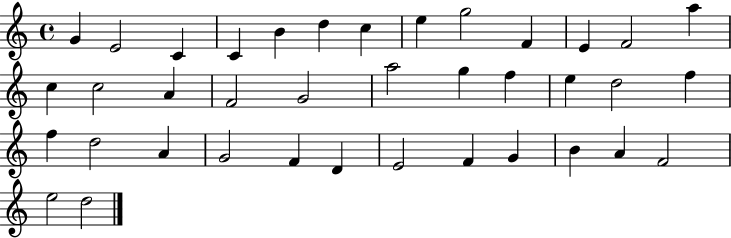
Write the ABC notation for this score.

X:1
T:
M:C
L:1/8
K:C
G2 E4 C2 | C2 B2 d2 c2 | e2 g4 F2 | E2 F4 a2 |
c2 c4 A2 | F4 G4 | a4 g2 f2 | e2 d4 f2 |
f2 d4 A2 | G4 F2 D2 | E4 F2 G2 | B2 A2 F4 |
e4 d4 |]